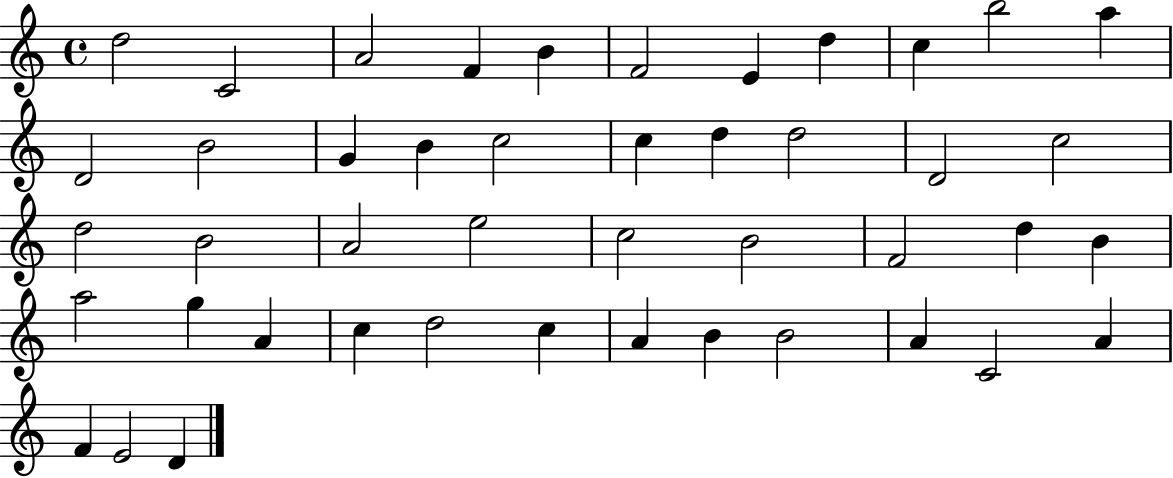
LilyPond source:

{
  \clef treble
  \time 4/4
  \defaultTimeSignature
  \key c \major
  d''2 c'2 | a'2 f'4 b'4 | f'2 e'4 d''4 | c''4 b''2 a''4 | \break d'2 b'2 | g'4 b'4 c''2 | c''4 d''4 d''2 | d'2 c''2 | \break d''2 b'2 | a'2 e''2 | c''2 b'2 | f'2 d''4 b'4 | \break a''2 g''4 a'4 | c''4 d''2 c''4 | a'4 b'4 b'2 | a'4 c'2 a'4 | \break f'4 e'2 d'4 | \bar "|."
}